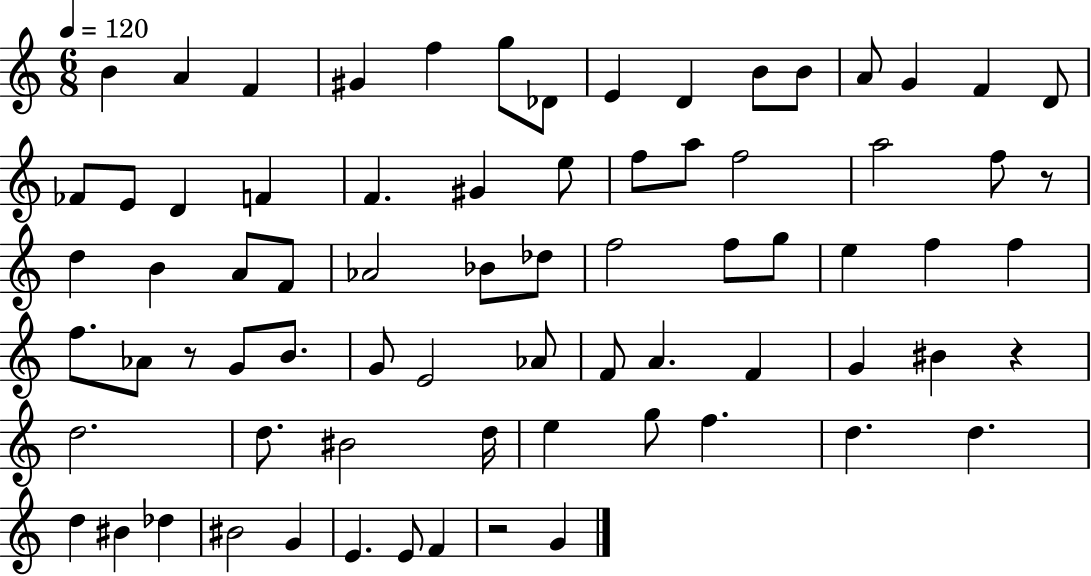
{
  \clef treble
  \numericTimeSignature
  \time 6/8
  \key c \major
  \tempo 4 = 120
  b'4 a'4 f'4 | gis'4 f''4 g''8 des'8 | e'4 d'4 b'8 b'8 | a'8 g'4 f'4 d'8 | \break fes'8 e'8 d'4 f'4 | f'4. gis'4 e''8 | f''8 a''8 f''2 | a''2 f''8 r8 | \break d''4 b'4 a'8 f'8 | aes'2 bes'8 des''8 | f''2 f''8 g''8 | e''4 f''4 f''4 | \break f''8. aes'8 r8 g'8 b'8. | g'8 e'2 aes'8 | f'8 a'4. f'4 | g'4 bis'4 r4 | \break d''2. | d''8. bis'2 d''16 | e''4 g''8 f''4. | d''4. d''4. | \break d''4 bis'4 des''4 | bis'2 g'4 | e'4. e'8 f'4 | r2 g'4 | \break \bar "|."
}